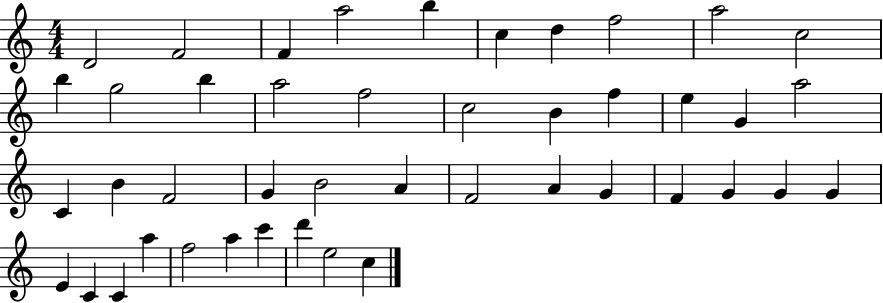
{
  \clef treble
  \numericTimeSignature
  \time 4/4
  \key c \major
  d'2 f'2 | f'4 a''2 b''4 | c''4 d''4 f''2 | a''2 c''2 | \break b''4 g''2 b''4 | a''2 f''2 | c''2 b'4 f''4 | e''4 g'4 a''2 | \break c'4 b'4 f'2 | g'4 b'2 a'4 | f'2 a'4 g'4 | f'4 g'4 g'4 g'4 | \break e'4 c'4 c'4 a''4 | f''2 a''4 c'''4 | d'''4 e''2 c''4 | \bar "|."
}